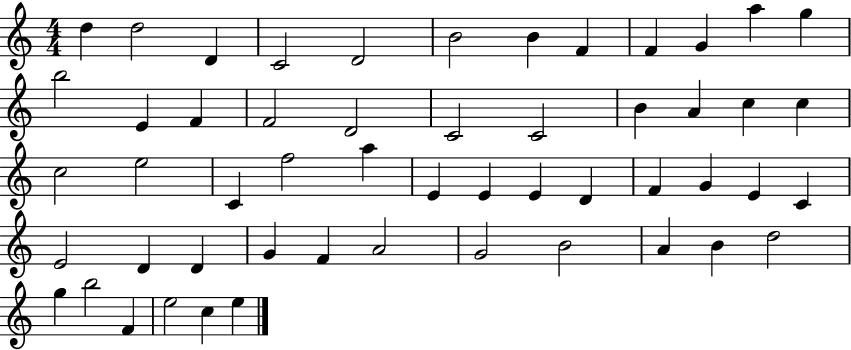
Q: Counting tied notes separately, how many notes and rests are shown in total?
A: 53